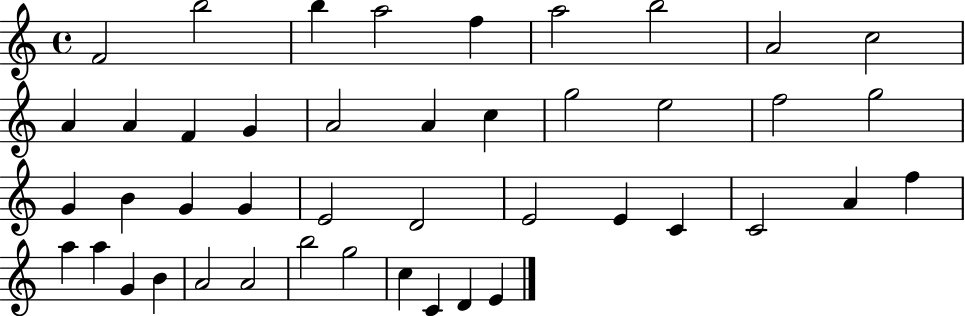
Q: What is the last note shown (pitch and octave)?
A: E4